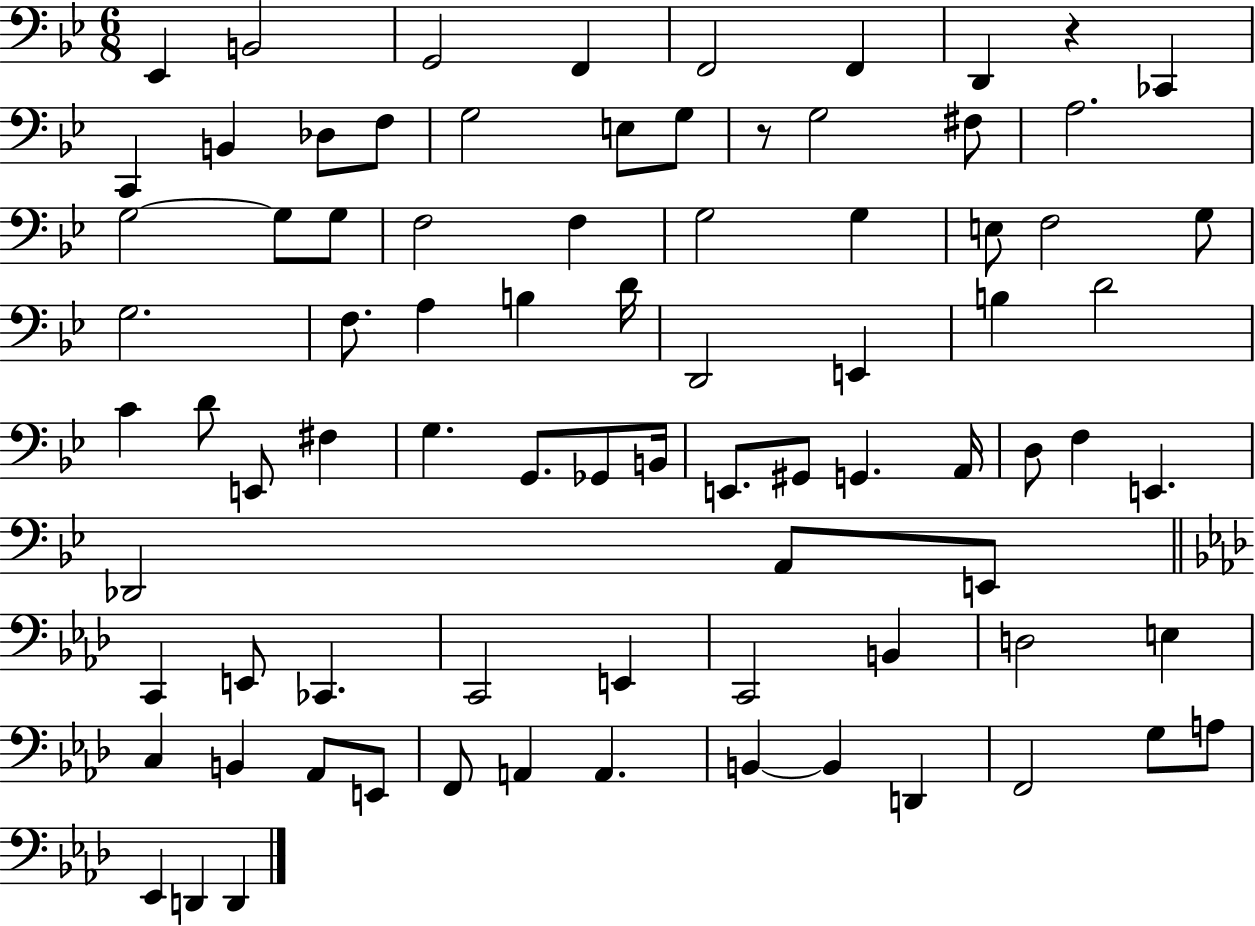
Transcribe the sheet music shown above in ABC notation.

X:1
T:
M:6/8
L:1/8
K:Bb clef=bass
E,,2 =B,,4 | G,,4 F,,2 | F,,4 F,,2 | D,,2 z2 _C,,2 |
C,,2 =B,,2 _D, F, | G,4 =E, G, | z G,4 ^F, | A,6 |
G,4- G, G, | F,4 F,2 | G,4 G,2 | =E, F,4 G, |
G,6 | F,3/2 A,2 =B,2 D/2 | D,,4 =E,,2 | =B,2 D4 |
C2 D =E,, ^F,2 | G,3 G,,3/2 _G,, =B,,/2 | =E,,3/2 ^G,, =G,,3 A,,/2 | D, F,2 =E,,3 |
_D,,4 A,, =E,, ||
K:Fm clef=bass
C,,2 =E,, _C,,3 | C,,4 =E,,2 | C,,4 =B,,2 | =D,4 =E,2 |
C,2 =B,,2 A,, =E,, | F,, =A,,2 =A,,3 | =B,,2- =B,,2 =D,,2 | F,,4 G, =A, |
E,,2 =D,,2 =D,,2 |]